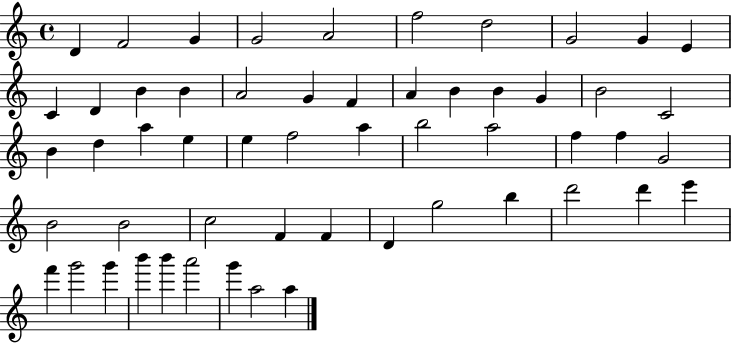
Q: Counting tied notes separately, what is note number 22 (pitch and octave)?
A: B4